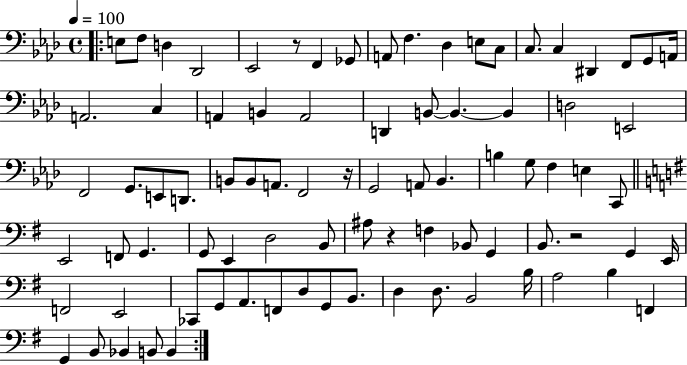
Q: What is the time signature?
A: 4/4